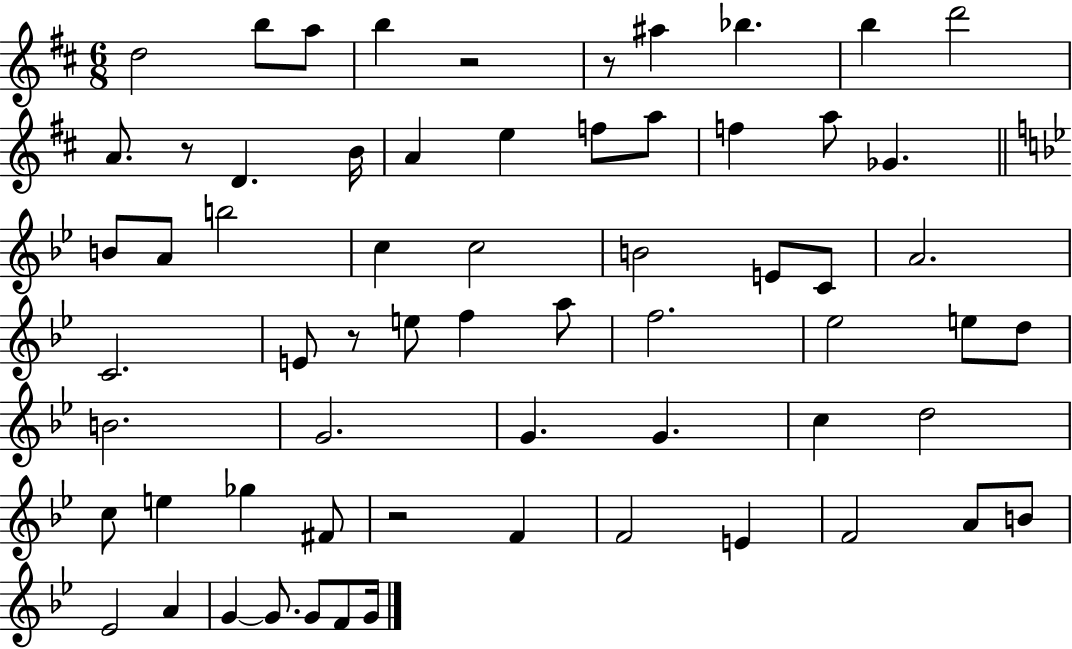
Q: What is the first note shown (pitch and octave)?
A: D5